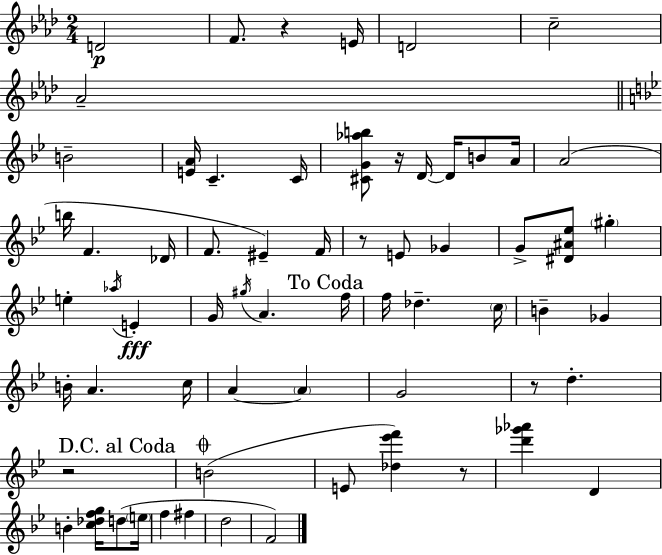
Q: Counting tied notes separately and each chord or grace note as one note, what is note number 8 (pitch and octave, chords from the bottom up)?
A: [E4,A4]